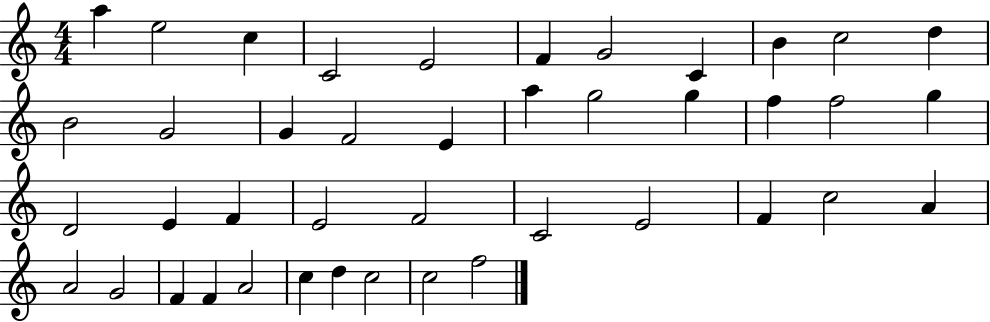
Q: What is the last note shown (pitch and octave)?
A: F5